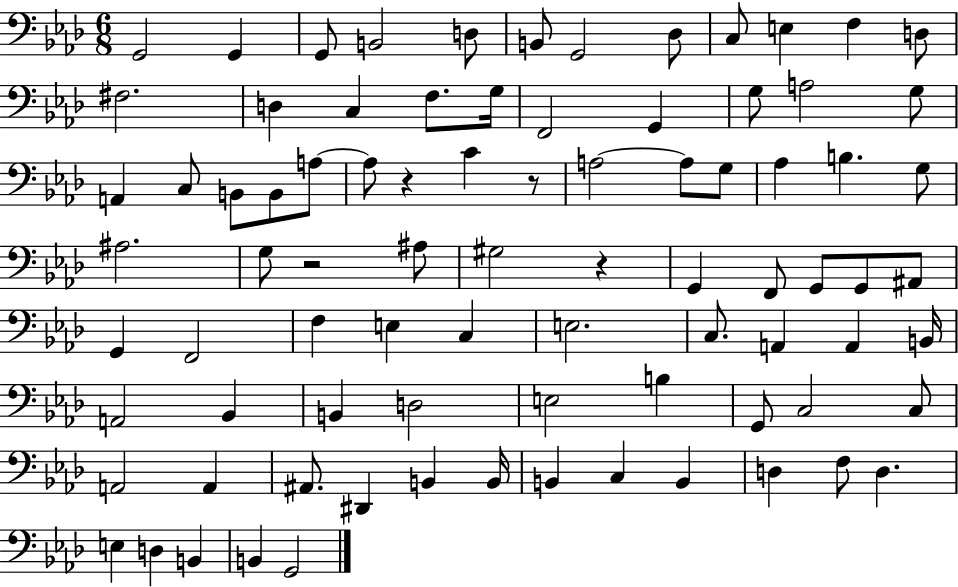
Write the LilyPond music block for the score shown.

{
  \clef bass
  \numericTimeSignature
  \time 6/8
  \key aes \major
  g,2 g,4 | g,8 b,2 d8 | b,8 g,2 des8 | c8 e4 f4 d8 | \break fis2. | d4 c4 f8. g16 | f,2 g,4 | g8 a2 g8 | \break a,4 c8 b,8 b,8 a8~ | a8 r4 c'4 r8 | a2~ a8 g8 | aes4 b4. g8 | \break ais2. | g8 r2 ais8 | gis2 r4 | g,4 f,8 g,8 g,8 ais,8 | \break g,4 f,2 | f4 e4 c4 | e2. | c8. a,4 a,4 b,16 | \break a,2 bes,4 | b,4 d2 | e2 b4 | g,8 c2 c8 | \break a,2 a,4 | ais,8. dis,4 b,4 b,16 | b,4 c4 b,4 | d4 f8 d4. | \break e4 d4 b,4 | b,4 g,2 | \bar "|."
}